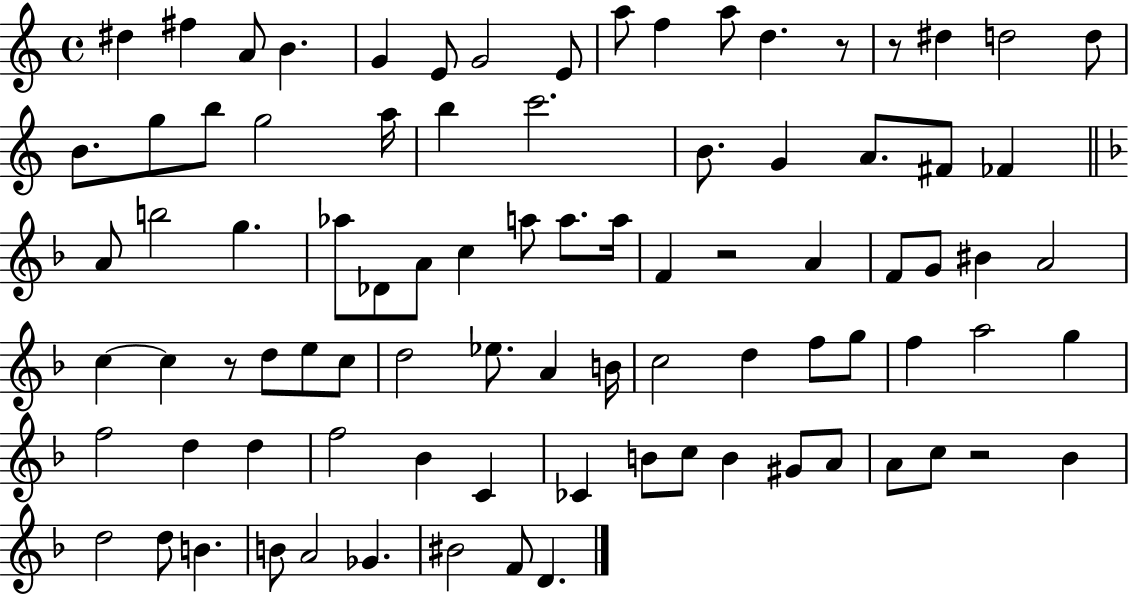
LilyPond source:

{
  \clef treble
  \time 4/4
  \defaultTimeSignature
  \key c \major
  dis''4 fis''4 a'8 b'4. | g'4 e'8 g'2 e'8 | a''8 f''4 a''8 d''4. r8 | r8 dis''4 d''2 d''8 | \break b'8. g''8 b''8 g''2 a''16 | b''4 c'''2. | b'8. g'4 a'8. fis'8 fes'4 | \bar "||" \break \key d \minor a'8 b''2 g''4. | aes''8 des'8 a'8 c''4 a''8 a''8. a''16 | f'4 r2 a'4 | f'8 g'8 bis'4 a'2 | \break c''4~ c''4 r8 d''8 e''8 c''8 | d''2 ees''8. a'4 b'16 | c''2 d''4 f''8 g''8 | f''4 a''2 g''4 | \break f''2 d''4 d''4 | f''2 bes'4 c'4 | ces'4 b'8 c''8 b'4 gis'8 a'8 | a'8 c''8 r2 bes'4 | \break d''2 d''8 b'4. | b'8 a'2 ges'4. | bis'2 f'8 d'4. | \bar "|."
}